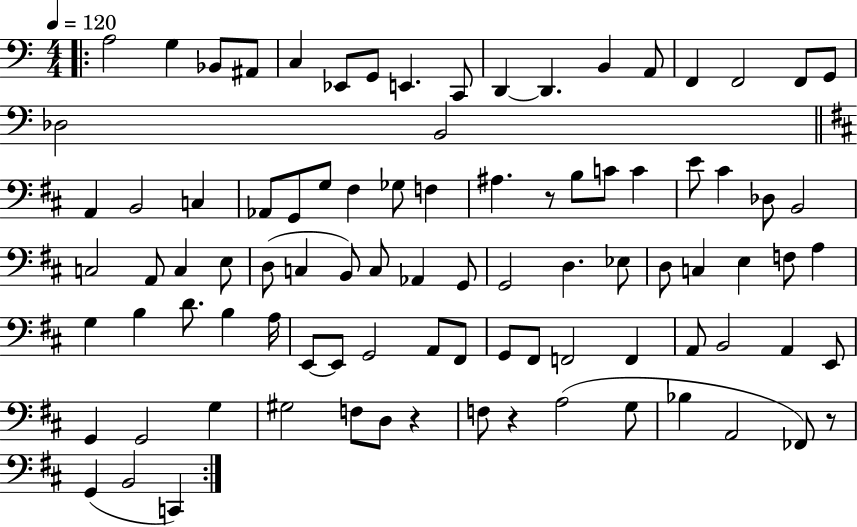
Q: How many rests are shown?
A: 4